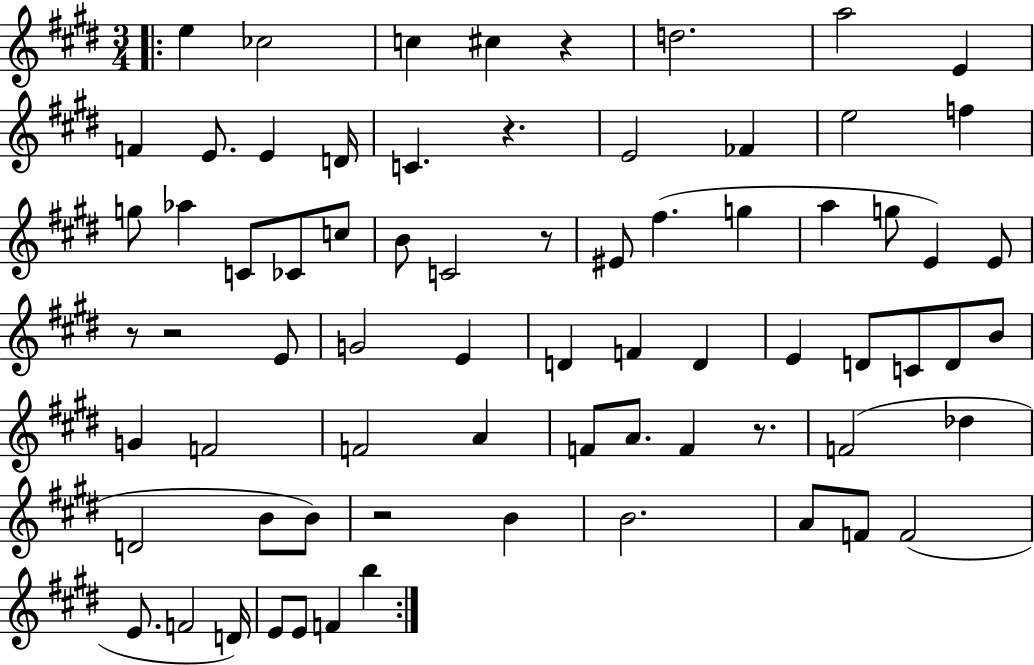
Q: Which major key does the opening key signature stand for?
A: E major